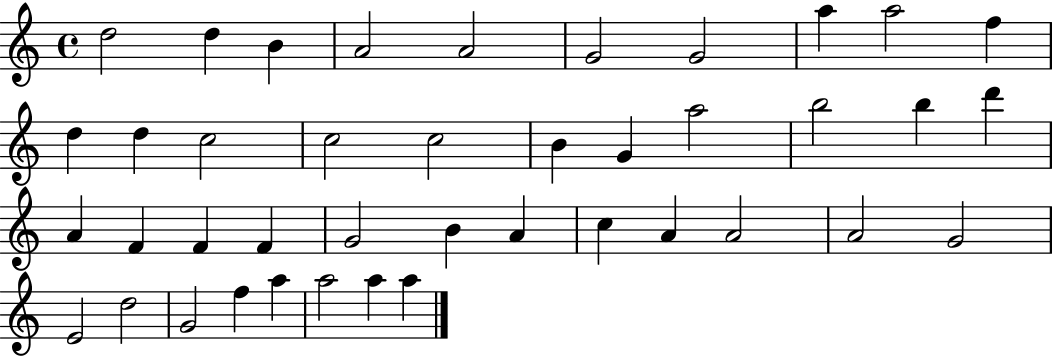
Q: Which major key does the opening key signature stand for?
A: C major